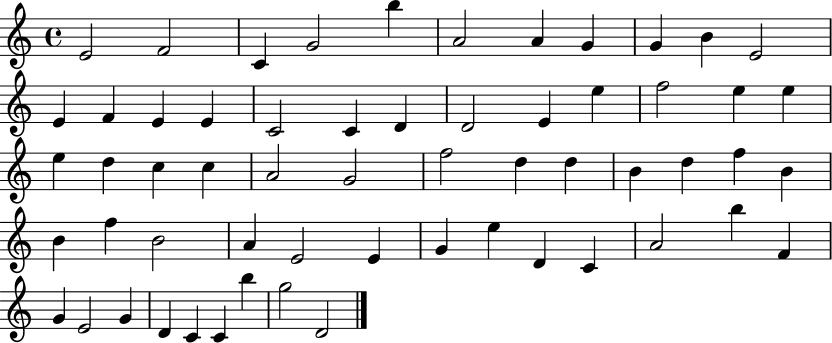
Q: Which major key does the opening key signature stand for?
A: C major